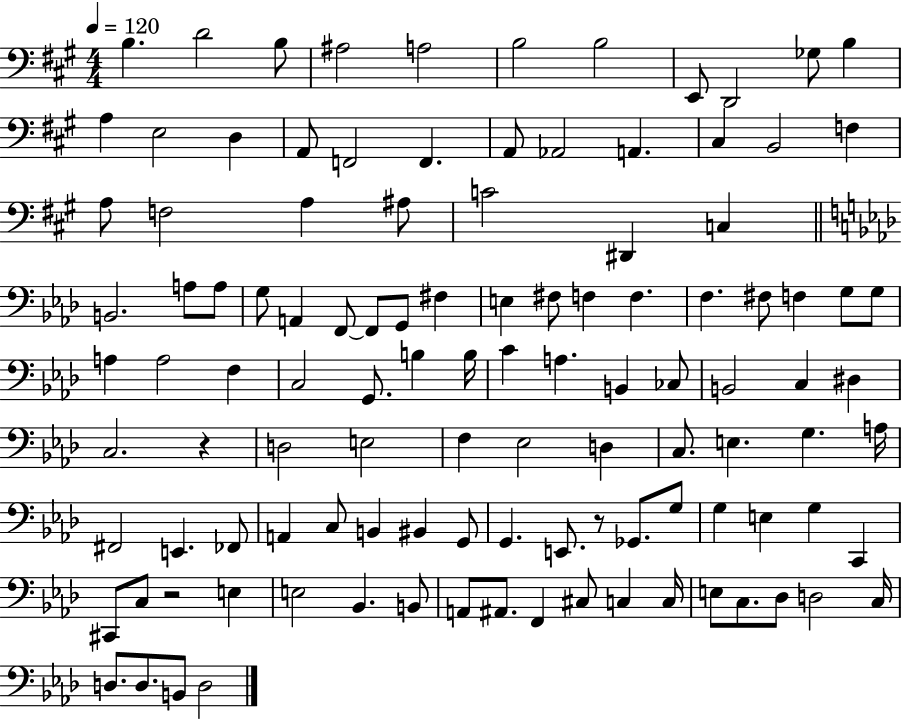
X:1
T:
M:4/4
L:1/8
Q:1/4=120
K:A clef=bass
B,3 D4 B, | ^A,4 =A,4 | B,4 B,4 | E,, D,,4 _G, B,2 |
A,2 E,4 D,2 | A,, =F,,4 =F,,3 | A,, _A,,4 =A,,3 | C,2 B,,4 =F,2 |
A, =F,4 A,2 ^A, | =C4 ^D,,2 =C,2 ||
K:Fm clef=bass
=B,,6 =A, =A, | G, =A,,2 F,,- F,, G,, ^F,2 | =E,2 ^F, =F,2 =F,3 | F,3 ^F, =F,2 G, G, |
=A,2 =A,4 F,2 | C,4 G,,3/2 =B,2 =B,/2 | C2 =A,3 =B,,2 _C, | =B,,4 C,2 ^D,2 |
C,6 z2 | =D,4 =E,4 | F,2 E,4 =D,2 | C,3/2 =E,3 G,3 =A,/2 |
^F,,4 =E,,3 _F,, | =A,,2 C, =B,,2 ^B,,2 G,, | G,,3 =E,,3/2 z _G,,3/2 =G, | G,2 =E,2 G,2 C,,2 |
^C,, =C, z4 =E,2 | =E,4 B,,3 =B,, | =A,, ^A,,3/2 F,,2 ^C, =C,2 =C,/2 | =E, C,3/2 D, =D,4 C,/2 |
=D,3/2 =D,3/2 =B,, =D,4 |]